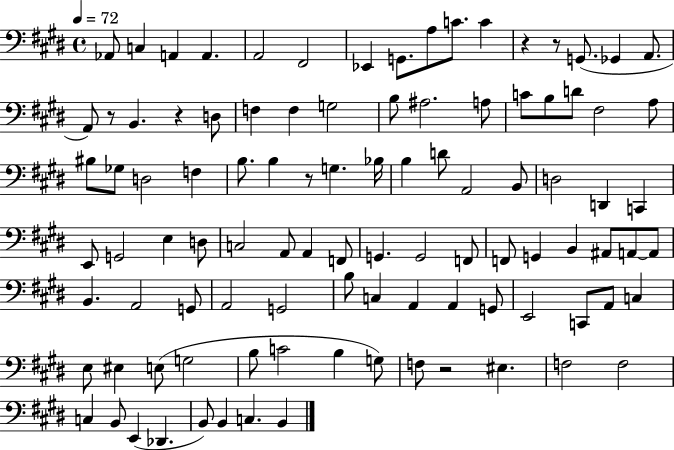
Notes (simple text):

Ab2/e C3/q A2/q A2/q. A2/h F#2/h Eb2/q G2/e. A3/e C4/e. C4/q R/q R/e G2/e. Gb2/q A2/e. A2/e R/e B2/q. R/q D3/e F3/q F3/q G3/h B3/e A#3/h. A3/e C4/e B3/e D4/e F#3/h A3/e B#3/e Gb3/e D3/h F3/q B3/e. B3/q R/e G3/q. Bb3/s B3/q D4/e A2/h B2/e D3/h D2/q C2/q E2/e G2/h E3/q D3/e C3/h A2/e A2/q F2/e G2/q. G2/h F2/e F2/e G2/q B2/q A#2/e A2/e A2/e B2/q. A2/h G2/e A2/h G2/h B3/e C3/q A2/q A2/q G2/e E2/h C2/e A2/e C3/q E3/e E#3/q E3/e G3/h B3/e C4/h B3/q G3/e F3/e R/h E#3/q. F3/h F3/h C3/q B2/e E2/q Db2/q. B2/e B2/q C3/q. B2/q